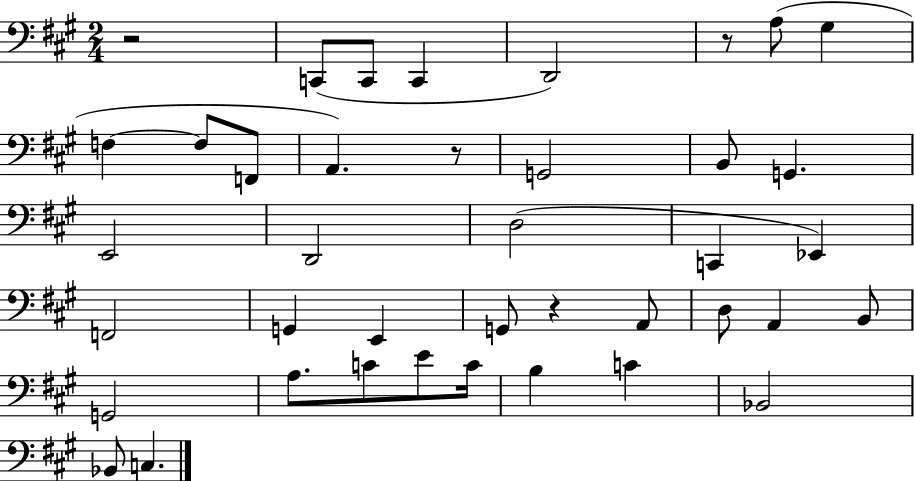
R/h C2/e C2/e C2/q D2/h R/e A3/e G#3/q F3/q F3/e F2/e A2/q. R/e G2/h B2/e G2/q. E2/h D2/h D3/h C2/q Eb2/q F2/h G2/q E2/q G2/e R/q A2/e D3/e A2/q B2/e G2/h A3/e. C4/e E4/e C4/s B3/q C4/q Bb2/h Bb2/e C3/q.